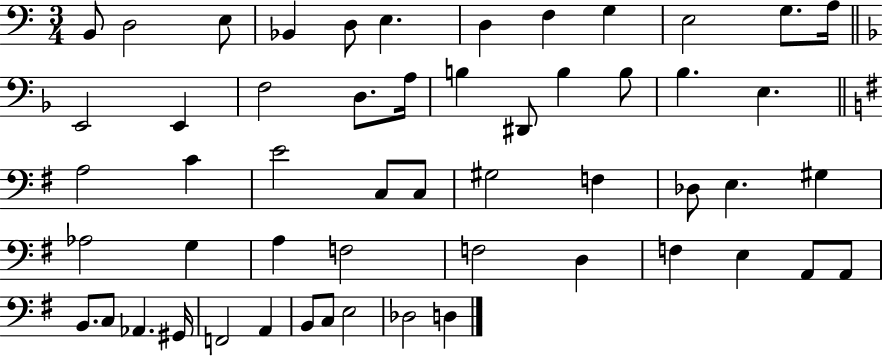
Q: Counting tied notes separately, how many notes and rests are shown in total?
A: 54